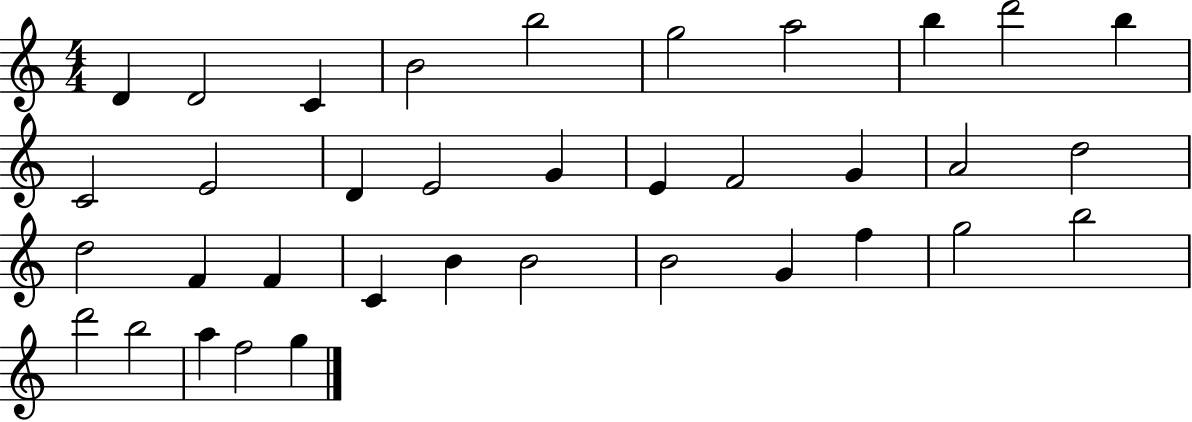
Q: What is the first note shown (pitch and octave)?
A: D4